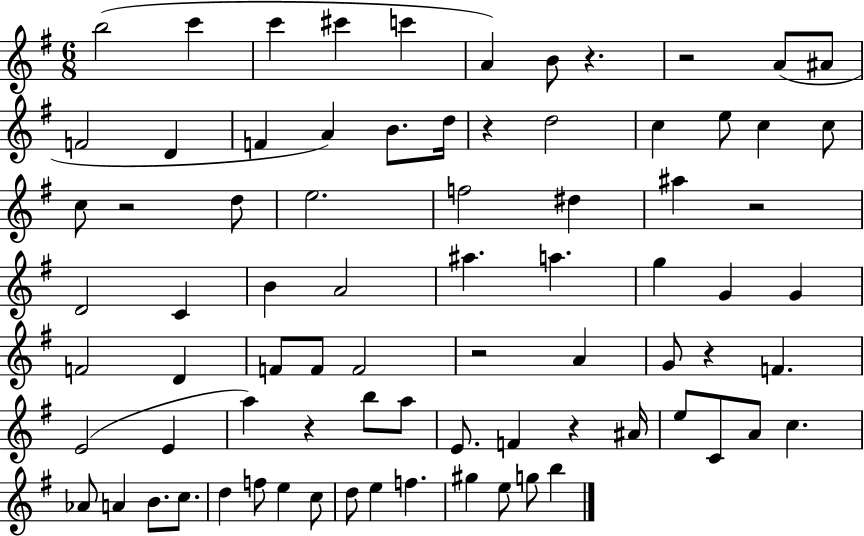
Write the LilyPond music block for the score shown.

{
  \clef treble
  \numericTimeSignature
  \time 6/8
  \key g \major
  b''2( c'''4 | c'''4 cis'''4 c'''4 | a'4) b'8 r4. | r2 a'8( ais'8 | \break f'2 d'4 | f'4 a'4) b'8. d''16 | r4 d''2 | c''4 e''8 c''4 c''8 | \break c''8 r2 d''8 | e''2. | f''2 dis''4 | ais''4 r2 | \break d'2 c'4 | b'4 a'2 | ais''4. a''4. | g''4 g'4 g'4 | \break f'2 d'4 | f'8 f'8 f'2 | r2 a'4 | g'8 r4 f'4. | \break e'2( e'4 | a''4) r4 b''8 a''8 | e'8. f'4 r4 ais'16 | e''8 c'8 a'8 c''4. | \break aes'8 a'4 b'8. c''8. | d''4 f''8 e''4 c''8 | d''8 e''4 f''4. | gis''4 e''8 g''8 b''4 | \break \bar "|."
}